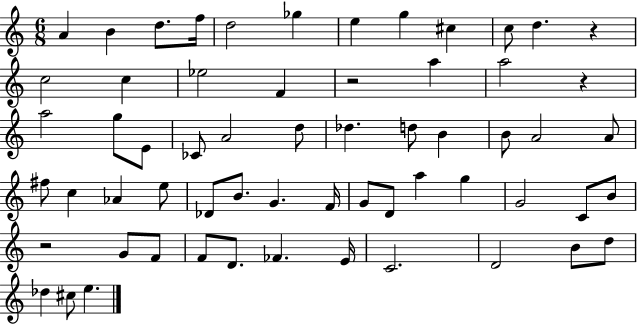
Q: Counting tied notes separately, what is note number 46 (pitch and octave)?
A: F4